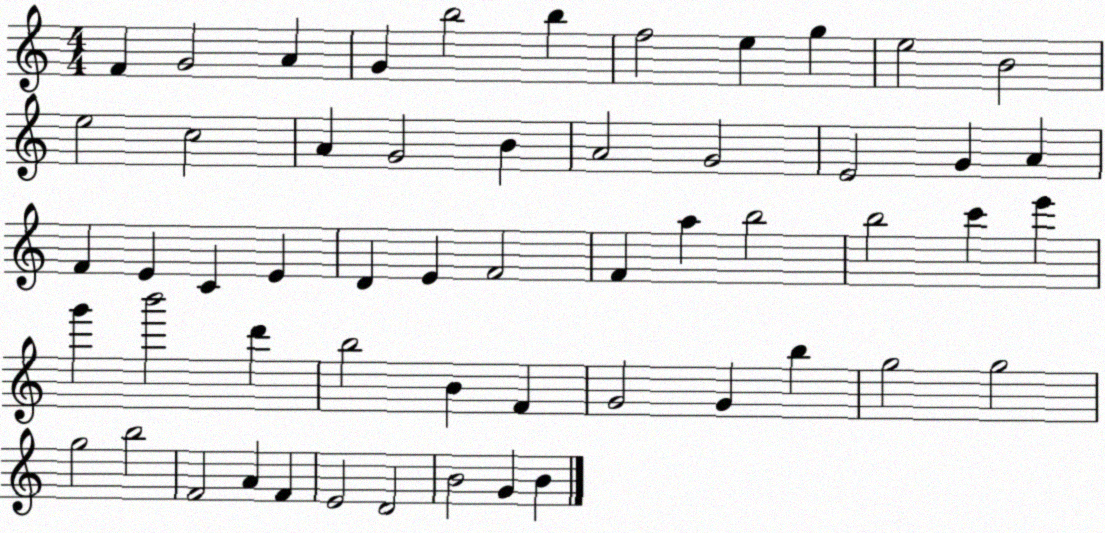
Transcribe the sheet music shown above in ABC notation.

X:1
T:
M:4/4
L:1/8
K:C
F2 G4 A2 | G2 b4 b2 | f4 e2 g2 | e4 B4 |
e4 c4 | A2 G4 B2 | A4 G4 | E4 G2 A2 |
F2 E2 C2 E2 | D2 E2 F4 | F2 a2 b4 | b4 c'2 e'2 |
g'2 b'4 d'2 | b4 B2 F2 | G4 G2 b2 | g4 g4 |
g4 b4 | F4 A2 F2 | E4 D4 | B4 G2 B2 |]